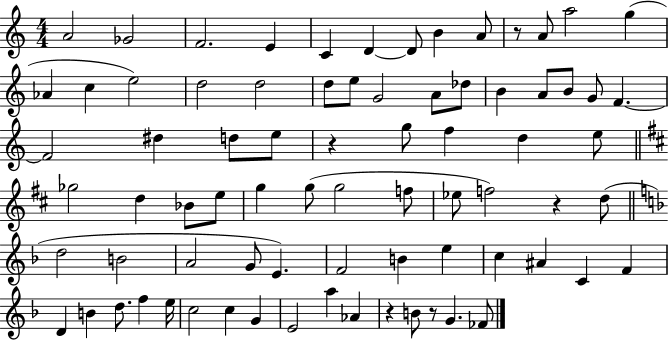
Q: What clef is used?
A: treble